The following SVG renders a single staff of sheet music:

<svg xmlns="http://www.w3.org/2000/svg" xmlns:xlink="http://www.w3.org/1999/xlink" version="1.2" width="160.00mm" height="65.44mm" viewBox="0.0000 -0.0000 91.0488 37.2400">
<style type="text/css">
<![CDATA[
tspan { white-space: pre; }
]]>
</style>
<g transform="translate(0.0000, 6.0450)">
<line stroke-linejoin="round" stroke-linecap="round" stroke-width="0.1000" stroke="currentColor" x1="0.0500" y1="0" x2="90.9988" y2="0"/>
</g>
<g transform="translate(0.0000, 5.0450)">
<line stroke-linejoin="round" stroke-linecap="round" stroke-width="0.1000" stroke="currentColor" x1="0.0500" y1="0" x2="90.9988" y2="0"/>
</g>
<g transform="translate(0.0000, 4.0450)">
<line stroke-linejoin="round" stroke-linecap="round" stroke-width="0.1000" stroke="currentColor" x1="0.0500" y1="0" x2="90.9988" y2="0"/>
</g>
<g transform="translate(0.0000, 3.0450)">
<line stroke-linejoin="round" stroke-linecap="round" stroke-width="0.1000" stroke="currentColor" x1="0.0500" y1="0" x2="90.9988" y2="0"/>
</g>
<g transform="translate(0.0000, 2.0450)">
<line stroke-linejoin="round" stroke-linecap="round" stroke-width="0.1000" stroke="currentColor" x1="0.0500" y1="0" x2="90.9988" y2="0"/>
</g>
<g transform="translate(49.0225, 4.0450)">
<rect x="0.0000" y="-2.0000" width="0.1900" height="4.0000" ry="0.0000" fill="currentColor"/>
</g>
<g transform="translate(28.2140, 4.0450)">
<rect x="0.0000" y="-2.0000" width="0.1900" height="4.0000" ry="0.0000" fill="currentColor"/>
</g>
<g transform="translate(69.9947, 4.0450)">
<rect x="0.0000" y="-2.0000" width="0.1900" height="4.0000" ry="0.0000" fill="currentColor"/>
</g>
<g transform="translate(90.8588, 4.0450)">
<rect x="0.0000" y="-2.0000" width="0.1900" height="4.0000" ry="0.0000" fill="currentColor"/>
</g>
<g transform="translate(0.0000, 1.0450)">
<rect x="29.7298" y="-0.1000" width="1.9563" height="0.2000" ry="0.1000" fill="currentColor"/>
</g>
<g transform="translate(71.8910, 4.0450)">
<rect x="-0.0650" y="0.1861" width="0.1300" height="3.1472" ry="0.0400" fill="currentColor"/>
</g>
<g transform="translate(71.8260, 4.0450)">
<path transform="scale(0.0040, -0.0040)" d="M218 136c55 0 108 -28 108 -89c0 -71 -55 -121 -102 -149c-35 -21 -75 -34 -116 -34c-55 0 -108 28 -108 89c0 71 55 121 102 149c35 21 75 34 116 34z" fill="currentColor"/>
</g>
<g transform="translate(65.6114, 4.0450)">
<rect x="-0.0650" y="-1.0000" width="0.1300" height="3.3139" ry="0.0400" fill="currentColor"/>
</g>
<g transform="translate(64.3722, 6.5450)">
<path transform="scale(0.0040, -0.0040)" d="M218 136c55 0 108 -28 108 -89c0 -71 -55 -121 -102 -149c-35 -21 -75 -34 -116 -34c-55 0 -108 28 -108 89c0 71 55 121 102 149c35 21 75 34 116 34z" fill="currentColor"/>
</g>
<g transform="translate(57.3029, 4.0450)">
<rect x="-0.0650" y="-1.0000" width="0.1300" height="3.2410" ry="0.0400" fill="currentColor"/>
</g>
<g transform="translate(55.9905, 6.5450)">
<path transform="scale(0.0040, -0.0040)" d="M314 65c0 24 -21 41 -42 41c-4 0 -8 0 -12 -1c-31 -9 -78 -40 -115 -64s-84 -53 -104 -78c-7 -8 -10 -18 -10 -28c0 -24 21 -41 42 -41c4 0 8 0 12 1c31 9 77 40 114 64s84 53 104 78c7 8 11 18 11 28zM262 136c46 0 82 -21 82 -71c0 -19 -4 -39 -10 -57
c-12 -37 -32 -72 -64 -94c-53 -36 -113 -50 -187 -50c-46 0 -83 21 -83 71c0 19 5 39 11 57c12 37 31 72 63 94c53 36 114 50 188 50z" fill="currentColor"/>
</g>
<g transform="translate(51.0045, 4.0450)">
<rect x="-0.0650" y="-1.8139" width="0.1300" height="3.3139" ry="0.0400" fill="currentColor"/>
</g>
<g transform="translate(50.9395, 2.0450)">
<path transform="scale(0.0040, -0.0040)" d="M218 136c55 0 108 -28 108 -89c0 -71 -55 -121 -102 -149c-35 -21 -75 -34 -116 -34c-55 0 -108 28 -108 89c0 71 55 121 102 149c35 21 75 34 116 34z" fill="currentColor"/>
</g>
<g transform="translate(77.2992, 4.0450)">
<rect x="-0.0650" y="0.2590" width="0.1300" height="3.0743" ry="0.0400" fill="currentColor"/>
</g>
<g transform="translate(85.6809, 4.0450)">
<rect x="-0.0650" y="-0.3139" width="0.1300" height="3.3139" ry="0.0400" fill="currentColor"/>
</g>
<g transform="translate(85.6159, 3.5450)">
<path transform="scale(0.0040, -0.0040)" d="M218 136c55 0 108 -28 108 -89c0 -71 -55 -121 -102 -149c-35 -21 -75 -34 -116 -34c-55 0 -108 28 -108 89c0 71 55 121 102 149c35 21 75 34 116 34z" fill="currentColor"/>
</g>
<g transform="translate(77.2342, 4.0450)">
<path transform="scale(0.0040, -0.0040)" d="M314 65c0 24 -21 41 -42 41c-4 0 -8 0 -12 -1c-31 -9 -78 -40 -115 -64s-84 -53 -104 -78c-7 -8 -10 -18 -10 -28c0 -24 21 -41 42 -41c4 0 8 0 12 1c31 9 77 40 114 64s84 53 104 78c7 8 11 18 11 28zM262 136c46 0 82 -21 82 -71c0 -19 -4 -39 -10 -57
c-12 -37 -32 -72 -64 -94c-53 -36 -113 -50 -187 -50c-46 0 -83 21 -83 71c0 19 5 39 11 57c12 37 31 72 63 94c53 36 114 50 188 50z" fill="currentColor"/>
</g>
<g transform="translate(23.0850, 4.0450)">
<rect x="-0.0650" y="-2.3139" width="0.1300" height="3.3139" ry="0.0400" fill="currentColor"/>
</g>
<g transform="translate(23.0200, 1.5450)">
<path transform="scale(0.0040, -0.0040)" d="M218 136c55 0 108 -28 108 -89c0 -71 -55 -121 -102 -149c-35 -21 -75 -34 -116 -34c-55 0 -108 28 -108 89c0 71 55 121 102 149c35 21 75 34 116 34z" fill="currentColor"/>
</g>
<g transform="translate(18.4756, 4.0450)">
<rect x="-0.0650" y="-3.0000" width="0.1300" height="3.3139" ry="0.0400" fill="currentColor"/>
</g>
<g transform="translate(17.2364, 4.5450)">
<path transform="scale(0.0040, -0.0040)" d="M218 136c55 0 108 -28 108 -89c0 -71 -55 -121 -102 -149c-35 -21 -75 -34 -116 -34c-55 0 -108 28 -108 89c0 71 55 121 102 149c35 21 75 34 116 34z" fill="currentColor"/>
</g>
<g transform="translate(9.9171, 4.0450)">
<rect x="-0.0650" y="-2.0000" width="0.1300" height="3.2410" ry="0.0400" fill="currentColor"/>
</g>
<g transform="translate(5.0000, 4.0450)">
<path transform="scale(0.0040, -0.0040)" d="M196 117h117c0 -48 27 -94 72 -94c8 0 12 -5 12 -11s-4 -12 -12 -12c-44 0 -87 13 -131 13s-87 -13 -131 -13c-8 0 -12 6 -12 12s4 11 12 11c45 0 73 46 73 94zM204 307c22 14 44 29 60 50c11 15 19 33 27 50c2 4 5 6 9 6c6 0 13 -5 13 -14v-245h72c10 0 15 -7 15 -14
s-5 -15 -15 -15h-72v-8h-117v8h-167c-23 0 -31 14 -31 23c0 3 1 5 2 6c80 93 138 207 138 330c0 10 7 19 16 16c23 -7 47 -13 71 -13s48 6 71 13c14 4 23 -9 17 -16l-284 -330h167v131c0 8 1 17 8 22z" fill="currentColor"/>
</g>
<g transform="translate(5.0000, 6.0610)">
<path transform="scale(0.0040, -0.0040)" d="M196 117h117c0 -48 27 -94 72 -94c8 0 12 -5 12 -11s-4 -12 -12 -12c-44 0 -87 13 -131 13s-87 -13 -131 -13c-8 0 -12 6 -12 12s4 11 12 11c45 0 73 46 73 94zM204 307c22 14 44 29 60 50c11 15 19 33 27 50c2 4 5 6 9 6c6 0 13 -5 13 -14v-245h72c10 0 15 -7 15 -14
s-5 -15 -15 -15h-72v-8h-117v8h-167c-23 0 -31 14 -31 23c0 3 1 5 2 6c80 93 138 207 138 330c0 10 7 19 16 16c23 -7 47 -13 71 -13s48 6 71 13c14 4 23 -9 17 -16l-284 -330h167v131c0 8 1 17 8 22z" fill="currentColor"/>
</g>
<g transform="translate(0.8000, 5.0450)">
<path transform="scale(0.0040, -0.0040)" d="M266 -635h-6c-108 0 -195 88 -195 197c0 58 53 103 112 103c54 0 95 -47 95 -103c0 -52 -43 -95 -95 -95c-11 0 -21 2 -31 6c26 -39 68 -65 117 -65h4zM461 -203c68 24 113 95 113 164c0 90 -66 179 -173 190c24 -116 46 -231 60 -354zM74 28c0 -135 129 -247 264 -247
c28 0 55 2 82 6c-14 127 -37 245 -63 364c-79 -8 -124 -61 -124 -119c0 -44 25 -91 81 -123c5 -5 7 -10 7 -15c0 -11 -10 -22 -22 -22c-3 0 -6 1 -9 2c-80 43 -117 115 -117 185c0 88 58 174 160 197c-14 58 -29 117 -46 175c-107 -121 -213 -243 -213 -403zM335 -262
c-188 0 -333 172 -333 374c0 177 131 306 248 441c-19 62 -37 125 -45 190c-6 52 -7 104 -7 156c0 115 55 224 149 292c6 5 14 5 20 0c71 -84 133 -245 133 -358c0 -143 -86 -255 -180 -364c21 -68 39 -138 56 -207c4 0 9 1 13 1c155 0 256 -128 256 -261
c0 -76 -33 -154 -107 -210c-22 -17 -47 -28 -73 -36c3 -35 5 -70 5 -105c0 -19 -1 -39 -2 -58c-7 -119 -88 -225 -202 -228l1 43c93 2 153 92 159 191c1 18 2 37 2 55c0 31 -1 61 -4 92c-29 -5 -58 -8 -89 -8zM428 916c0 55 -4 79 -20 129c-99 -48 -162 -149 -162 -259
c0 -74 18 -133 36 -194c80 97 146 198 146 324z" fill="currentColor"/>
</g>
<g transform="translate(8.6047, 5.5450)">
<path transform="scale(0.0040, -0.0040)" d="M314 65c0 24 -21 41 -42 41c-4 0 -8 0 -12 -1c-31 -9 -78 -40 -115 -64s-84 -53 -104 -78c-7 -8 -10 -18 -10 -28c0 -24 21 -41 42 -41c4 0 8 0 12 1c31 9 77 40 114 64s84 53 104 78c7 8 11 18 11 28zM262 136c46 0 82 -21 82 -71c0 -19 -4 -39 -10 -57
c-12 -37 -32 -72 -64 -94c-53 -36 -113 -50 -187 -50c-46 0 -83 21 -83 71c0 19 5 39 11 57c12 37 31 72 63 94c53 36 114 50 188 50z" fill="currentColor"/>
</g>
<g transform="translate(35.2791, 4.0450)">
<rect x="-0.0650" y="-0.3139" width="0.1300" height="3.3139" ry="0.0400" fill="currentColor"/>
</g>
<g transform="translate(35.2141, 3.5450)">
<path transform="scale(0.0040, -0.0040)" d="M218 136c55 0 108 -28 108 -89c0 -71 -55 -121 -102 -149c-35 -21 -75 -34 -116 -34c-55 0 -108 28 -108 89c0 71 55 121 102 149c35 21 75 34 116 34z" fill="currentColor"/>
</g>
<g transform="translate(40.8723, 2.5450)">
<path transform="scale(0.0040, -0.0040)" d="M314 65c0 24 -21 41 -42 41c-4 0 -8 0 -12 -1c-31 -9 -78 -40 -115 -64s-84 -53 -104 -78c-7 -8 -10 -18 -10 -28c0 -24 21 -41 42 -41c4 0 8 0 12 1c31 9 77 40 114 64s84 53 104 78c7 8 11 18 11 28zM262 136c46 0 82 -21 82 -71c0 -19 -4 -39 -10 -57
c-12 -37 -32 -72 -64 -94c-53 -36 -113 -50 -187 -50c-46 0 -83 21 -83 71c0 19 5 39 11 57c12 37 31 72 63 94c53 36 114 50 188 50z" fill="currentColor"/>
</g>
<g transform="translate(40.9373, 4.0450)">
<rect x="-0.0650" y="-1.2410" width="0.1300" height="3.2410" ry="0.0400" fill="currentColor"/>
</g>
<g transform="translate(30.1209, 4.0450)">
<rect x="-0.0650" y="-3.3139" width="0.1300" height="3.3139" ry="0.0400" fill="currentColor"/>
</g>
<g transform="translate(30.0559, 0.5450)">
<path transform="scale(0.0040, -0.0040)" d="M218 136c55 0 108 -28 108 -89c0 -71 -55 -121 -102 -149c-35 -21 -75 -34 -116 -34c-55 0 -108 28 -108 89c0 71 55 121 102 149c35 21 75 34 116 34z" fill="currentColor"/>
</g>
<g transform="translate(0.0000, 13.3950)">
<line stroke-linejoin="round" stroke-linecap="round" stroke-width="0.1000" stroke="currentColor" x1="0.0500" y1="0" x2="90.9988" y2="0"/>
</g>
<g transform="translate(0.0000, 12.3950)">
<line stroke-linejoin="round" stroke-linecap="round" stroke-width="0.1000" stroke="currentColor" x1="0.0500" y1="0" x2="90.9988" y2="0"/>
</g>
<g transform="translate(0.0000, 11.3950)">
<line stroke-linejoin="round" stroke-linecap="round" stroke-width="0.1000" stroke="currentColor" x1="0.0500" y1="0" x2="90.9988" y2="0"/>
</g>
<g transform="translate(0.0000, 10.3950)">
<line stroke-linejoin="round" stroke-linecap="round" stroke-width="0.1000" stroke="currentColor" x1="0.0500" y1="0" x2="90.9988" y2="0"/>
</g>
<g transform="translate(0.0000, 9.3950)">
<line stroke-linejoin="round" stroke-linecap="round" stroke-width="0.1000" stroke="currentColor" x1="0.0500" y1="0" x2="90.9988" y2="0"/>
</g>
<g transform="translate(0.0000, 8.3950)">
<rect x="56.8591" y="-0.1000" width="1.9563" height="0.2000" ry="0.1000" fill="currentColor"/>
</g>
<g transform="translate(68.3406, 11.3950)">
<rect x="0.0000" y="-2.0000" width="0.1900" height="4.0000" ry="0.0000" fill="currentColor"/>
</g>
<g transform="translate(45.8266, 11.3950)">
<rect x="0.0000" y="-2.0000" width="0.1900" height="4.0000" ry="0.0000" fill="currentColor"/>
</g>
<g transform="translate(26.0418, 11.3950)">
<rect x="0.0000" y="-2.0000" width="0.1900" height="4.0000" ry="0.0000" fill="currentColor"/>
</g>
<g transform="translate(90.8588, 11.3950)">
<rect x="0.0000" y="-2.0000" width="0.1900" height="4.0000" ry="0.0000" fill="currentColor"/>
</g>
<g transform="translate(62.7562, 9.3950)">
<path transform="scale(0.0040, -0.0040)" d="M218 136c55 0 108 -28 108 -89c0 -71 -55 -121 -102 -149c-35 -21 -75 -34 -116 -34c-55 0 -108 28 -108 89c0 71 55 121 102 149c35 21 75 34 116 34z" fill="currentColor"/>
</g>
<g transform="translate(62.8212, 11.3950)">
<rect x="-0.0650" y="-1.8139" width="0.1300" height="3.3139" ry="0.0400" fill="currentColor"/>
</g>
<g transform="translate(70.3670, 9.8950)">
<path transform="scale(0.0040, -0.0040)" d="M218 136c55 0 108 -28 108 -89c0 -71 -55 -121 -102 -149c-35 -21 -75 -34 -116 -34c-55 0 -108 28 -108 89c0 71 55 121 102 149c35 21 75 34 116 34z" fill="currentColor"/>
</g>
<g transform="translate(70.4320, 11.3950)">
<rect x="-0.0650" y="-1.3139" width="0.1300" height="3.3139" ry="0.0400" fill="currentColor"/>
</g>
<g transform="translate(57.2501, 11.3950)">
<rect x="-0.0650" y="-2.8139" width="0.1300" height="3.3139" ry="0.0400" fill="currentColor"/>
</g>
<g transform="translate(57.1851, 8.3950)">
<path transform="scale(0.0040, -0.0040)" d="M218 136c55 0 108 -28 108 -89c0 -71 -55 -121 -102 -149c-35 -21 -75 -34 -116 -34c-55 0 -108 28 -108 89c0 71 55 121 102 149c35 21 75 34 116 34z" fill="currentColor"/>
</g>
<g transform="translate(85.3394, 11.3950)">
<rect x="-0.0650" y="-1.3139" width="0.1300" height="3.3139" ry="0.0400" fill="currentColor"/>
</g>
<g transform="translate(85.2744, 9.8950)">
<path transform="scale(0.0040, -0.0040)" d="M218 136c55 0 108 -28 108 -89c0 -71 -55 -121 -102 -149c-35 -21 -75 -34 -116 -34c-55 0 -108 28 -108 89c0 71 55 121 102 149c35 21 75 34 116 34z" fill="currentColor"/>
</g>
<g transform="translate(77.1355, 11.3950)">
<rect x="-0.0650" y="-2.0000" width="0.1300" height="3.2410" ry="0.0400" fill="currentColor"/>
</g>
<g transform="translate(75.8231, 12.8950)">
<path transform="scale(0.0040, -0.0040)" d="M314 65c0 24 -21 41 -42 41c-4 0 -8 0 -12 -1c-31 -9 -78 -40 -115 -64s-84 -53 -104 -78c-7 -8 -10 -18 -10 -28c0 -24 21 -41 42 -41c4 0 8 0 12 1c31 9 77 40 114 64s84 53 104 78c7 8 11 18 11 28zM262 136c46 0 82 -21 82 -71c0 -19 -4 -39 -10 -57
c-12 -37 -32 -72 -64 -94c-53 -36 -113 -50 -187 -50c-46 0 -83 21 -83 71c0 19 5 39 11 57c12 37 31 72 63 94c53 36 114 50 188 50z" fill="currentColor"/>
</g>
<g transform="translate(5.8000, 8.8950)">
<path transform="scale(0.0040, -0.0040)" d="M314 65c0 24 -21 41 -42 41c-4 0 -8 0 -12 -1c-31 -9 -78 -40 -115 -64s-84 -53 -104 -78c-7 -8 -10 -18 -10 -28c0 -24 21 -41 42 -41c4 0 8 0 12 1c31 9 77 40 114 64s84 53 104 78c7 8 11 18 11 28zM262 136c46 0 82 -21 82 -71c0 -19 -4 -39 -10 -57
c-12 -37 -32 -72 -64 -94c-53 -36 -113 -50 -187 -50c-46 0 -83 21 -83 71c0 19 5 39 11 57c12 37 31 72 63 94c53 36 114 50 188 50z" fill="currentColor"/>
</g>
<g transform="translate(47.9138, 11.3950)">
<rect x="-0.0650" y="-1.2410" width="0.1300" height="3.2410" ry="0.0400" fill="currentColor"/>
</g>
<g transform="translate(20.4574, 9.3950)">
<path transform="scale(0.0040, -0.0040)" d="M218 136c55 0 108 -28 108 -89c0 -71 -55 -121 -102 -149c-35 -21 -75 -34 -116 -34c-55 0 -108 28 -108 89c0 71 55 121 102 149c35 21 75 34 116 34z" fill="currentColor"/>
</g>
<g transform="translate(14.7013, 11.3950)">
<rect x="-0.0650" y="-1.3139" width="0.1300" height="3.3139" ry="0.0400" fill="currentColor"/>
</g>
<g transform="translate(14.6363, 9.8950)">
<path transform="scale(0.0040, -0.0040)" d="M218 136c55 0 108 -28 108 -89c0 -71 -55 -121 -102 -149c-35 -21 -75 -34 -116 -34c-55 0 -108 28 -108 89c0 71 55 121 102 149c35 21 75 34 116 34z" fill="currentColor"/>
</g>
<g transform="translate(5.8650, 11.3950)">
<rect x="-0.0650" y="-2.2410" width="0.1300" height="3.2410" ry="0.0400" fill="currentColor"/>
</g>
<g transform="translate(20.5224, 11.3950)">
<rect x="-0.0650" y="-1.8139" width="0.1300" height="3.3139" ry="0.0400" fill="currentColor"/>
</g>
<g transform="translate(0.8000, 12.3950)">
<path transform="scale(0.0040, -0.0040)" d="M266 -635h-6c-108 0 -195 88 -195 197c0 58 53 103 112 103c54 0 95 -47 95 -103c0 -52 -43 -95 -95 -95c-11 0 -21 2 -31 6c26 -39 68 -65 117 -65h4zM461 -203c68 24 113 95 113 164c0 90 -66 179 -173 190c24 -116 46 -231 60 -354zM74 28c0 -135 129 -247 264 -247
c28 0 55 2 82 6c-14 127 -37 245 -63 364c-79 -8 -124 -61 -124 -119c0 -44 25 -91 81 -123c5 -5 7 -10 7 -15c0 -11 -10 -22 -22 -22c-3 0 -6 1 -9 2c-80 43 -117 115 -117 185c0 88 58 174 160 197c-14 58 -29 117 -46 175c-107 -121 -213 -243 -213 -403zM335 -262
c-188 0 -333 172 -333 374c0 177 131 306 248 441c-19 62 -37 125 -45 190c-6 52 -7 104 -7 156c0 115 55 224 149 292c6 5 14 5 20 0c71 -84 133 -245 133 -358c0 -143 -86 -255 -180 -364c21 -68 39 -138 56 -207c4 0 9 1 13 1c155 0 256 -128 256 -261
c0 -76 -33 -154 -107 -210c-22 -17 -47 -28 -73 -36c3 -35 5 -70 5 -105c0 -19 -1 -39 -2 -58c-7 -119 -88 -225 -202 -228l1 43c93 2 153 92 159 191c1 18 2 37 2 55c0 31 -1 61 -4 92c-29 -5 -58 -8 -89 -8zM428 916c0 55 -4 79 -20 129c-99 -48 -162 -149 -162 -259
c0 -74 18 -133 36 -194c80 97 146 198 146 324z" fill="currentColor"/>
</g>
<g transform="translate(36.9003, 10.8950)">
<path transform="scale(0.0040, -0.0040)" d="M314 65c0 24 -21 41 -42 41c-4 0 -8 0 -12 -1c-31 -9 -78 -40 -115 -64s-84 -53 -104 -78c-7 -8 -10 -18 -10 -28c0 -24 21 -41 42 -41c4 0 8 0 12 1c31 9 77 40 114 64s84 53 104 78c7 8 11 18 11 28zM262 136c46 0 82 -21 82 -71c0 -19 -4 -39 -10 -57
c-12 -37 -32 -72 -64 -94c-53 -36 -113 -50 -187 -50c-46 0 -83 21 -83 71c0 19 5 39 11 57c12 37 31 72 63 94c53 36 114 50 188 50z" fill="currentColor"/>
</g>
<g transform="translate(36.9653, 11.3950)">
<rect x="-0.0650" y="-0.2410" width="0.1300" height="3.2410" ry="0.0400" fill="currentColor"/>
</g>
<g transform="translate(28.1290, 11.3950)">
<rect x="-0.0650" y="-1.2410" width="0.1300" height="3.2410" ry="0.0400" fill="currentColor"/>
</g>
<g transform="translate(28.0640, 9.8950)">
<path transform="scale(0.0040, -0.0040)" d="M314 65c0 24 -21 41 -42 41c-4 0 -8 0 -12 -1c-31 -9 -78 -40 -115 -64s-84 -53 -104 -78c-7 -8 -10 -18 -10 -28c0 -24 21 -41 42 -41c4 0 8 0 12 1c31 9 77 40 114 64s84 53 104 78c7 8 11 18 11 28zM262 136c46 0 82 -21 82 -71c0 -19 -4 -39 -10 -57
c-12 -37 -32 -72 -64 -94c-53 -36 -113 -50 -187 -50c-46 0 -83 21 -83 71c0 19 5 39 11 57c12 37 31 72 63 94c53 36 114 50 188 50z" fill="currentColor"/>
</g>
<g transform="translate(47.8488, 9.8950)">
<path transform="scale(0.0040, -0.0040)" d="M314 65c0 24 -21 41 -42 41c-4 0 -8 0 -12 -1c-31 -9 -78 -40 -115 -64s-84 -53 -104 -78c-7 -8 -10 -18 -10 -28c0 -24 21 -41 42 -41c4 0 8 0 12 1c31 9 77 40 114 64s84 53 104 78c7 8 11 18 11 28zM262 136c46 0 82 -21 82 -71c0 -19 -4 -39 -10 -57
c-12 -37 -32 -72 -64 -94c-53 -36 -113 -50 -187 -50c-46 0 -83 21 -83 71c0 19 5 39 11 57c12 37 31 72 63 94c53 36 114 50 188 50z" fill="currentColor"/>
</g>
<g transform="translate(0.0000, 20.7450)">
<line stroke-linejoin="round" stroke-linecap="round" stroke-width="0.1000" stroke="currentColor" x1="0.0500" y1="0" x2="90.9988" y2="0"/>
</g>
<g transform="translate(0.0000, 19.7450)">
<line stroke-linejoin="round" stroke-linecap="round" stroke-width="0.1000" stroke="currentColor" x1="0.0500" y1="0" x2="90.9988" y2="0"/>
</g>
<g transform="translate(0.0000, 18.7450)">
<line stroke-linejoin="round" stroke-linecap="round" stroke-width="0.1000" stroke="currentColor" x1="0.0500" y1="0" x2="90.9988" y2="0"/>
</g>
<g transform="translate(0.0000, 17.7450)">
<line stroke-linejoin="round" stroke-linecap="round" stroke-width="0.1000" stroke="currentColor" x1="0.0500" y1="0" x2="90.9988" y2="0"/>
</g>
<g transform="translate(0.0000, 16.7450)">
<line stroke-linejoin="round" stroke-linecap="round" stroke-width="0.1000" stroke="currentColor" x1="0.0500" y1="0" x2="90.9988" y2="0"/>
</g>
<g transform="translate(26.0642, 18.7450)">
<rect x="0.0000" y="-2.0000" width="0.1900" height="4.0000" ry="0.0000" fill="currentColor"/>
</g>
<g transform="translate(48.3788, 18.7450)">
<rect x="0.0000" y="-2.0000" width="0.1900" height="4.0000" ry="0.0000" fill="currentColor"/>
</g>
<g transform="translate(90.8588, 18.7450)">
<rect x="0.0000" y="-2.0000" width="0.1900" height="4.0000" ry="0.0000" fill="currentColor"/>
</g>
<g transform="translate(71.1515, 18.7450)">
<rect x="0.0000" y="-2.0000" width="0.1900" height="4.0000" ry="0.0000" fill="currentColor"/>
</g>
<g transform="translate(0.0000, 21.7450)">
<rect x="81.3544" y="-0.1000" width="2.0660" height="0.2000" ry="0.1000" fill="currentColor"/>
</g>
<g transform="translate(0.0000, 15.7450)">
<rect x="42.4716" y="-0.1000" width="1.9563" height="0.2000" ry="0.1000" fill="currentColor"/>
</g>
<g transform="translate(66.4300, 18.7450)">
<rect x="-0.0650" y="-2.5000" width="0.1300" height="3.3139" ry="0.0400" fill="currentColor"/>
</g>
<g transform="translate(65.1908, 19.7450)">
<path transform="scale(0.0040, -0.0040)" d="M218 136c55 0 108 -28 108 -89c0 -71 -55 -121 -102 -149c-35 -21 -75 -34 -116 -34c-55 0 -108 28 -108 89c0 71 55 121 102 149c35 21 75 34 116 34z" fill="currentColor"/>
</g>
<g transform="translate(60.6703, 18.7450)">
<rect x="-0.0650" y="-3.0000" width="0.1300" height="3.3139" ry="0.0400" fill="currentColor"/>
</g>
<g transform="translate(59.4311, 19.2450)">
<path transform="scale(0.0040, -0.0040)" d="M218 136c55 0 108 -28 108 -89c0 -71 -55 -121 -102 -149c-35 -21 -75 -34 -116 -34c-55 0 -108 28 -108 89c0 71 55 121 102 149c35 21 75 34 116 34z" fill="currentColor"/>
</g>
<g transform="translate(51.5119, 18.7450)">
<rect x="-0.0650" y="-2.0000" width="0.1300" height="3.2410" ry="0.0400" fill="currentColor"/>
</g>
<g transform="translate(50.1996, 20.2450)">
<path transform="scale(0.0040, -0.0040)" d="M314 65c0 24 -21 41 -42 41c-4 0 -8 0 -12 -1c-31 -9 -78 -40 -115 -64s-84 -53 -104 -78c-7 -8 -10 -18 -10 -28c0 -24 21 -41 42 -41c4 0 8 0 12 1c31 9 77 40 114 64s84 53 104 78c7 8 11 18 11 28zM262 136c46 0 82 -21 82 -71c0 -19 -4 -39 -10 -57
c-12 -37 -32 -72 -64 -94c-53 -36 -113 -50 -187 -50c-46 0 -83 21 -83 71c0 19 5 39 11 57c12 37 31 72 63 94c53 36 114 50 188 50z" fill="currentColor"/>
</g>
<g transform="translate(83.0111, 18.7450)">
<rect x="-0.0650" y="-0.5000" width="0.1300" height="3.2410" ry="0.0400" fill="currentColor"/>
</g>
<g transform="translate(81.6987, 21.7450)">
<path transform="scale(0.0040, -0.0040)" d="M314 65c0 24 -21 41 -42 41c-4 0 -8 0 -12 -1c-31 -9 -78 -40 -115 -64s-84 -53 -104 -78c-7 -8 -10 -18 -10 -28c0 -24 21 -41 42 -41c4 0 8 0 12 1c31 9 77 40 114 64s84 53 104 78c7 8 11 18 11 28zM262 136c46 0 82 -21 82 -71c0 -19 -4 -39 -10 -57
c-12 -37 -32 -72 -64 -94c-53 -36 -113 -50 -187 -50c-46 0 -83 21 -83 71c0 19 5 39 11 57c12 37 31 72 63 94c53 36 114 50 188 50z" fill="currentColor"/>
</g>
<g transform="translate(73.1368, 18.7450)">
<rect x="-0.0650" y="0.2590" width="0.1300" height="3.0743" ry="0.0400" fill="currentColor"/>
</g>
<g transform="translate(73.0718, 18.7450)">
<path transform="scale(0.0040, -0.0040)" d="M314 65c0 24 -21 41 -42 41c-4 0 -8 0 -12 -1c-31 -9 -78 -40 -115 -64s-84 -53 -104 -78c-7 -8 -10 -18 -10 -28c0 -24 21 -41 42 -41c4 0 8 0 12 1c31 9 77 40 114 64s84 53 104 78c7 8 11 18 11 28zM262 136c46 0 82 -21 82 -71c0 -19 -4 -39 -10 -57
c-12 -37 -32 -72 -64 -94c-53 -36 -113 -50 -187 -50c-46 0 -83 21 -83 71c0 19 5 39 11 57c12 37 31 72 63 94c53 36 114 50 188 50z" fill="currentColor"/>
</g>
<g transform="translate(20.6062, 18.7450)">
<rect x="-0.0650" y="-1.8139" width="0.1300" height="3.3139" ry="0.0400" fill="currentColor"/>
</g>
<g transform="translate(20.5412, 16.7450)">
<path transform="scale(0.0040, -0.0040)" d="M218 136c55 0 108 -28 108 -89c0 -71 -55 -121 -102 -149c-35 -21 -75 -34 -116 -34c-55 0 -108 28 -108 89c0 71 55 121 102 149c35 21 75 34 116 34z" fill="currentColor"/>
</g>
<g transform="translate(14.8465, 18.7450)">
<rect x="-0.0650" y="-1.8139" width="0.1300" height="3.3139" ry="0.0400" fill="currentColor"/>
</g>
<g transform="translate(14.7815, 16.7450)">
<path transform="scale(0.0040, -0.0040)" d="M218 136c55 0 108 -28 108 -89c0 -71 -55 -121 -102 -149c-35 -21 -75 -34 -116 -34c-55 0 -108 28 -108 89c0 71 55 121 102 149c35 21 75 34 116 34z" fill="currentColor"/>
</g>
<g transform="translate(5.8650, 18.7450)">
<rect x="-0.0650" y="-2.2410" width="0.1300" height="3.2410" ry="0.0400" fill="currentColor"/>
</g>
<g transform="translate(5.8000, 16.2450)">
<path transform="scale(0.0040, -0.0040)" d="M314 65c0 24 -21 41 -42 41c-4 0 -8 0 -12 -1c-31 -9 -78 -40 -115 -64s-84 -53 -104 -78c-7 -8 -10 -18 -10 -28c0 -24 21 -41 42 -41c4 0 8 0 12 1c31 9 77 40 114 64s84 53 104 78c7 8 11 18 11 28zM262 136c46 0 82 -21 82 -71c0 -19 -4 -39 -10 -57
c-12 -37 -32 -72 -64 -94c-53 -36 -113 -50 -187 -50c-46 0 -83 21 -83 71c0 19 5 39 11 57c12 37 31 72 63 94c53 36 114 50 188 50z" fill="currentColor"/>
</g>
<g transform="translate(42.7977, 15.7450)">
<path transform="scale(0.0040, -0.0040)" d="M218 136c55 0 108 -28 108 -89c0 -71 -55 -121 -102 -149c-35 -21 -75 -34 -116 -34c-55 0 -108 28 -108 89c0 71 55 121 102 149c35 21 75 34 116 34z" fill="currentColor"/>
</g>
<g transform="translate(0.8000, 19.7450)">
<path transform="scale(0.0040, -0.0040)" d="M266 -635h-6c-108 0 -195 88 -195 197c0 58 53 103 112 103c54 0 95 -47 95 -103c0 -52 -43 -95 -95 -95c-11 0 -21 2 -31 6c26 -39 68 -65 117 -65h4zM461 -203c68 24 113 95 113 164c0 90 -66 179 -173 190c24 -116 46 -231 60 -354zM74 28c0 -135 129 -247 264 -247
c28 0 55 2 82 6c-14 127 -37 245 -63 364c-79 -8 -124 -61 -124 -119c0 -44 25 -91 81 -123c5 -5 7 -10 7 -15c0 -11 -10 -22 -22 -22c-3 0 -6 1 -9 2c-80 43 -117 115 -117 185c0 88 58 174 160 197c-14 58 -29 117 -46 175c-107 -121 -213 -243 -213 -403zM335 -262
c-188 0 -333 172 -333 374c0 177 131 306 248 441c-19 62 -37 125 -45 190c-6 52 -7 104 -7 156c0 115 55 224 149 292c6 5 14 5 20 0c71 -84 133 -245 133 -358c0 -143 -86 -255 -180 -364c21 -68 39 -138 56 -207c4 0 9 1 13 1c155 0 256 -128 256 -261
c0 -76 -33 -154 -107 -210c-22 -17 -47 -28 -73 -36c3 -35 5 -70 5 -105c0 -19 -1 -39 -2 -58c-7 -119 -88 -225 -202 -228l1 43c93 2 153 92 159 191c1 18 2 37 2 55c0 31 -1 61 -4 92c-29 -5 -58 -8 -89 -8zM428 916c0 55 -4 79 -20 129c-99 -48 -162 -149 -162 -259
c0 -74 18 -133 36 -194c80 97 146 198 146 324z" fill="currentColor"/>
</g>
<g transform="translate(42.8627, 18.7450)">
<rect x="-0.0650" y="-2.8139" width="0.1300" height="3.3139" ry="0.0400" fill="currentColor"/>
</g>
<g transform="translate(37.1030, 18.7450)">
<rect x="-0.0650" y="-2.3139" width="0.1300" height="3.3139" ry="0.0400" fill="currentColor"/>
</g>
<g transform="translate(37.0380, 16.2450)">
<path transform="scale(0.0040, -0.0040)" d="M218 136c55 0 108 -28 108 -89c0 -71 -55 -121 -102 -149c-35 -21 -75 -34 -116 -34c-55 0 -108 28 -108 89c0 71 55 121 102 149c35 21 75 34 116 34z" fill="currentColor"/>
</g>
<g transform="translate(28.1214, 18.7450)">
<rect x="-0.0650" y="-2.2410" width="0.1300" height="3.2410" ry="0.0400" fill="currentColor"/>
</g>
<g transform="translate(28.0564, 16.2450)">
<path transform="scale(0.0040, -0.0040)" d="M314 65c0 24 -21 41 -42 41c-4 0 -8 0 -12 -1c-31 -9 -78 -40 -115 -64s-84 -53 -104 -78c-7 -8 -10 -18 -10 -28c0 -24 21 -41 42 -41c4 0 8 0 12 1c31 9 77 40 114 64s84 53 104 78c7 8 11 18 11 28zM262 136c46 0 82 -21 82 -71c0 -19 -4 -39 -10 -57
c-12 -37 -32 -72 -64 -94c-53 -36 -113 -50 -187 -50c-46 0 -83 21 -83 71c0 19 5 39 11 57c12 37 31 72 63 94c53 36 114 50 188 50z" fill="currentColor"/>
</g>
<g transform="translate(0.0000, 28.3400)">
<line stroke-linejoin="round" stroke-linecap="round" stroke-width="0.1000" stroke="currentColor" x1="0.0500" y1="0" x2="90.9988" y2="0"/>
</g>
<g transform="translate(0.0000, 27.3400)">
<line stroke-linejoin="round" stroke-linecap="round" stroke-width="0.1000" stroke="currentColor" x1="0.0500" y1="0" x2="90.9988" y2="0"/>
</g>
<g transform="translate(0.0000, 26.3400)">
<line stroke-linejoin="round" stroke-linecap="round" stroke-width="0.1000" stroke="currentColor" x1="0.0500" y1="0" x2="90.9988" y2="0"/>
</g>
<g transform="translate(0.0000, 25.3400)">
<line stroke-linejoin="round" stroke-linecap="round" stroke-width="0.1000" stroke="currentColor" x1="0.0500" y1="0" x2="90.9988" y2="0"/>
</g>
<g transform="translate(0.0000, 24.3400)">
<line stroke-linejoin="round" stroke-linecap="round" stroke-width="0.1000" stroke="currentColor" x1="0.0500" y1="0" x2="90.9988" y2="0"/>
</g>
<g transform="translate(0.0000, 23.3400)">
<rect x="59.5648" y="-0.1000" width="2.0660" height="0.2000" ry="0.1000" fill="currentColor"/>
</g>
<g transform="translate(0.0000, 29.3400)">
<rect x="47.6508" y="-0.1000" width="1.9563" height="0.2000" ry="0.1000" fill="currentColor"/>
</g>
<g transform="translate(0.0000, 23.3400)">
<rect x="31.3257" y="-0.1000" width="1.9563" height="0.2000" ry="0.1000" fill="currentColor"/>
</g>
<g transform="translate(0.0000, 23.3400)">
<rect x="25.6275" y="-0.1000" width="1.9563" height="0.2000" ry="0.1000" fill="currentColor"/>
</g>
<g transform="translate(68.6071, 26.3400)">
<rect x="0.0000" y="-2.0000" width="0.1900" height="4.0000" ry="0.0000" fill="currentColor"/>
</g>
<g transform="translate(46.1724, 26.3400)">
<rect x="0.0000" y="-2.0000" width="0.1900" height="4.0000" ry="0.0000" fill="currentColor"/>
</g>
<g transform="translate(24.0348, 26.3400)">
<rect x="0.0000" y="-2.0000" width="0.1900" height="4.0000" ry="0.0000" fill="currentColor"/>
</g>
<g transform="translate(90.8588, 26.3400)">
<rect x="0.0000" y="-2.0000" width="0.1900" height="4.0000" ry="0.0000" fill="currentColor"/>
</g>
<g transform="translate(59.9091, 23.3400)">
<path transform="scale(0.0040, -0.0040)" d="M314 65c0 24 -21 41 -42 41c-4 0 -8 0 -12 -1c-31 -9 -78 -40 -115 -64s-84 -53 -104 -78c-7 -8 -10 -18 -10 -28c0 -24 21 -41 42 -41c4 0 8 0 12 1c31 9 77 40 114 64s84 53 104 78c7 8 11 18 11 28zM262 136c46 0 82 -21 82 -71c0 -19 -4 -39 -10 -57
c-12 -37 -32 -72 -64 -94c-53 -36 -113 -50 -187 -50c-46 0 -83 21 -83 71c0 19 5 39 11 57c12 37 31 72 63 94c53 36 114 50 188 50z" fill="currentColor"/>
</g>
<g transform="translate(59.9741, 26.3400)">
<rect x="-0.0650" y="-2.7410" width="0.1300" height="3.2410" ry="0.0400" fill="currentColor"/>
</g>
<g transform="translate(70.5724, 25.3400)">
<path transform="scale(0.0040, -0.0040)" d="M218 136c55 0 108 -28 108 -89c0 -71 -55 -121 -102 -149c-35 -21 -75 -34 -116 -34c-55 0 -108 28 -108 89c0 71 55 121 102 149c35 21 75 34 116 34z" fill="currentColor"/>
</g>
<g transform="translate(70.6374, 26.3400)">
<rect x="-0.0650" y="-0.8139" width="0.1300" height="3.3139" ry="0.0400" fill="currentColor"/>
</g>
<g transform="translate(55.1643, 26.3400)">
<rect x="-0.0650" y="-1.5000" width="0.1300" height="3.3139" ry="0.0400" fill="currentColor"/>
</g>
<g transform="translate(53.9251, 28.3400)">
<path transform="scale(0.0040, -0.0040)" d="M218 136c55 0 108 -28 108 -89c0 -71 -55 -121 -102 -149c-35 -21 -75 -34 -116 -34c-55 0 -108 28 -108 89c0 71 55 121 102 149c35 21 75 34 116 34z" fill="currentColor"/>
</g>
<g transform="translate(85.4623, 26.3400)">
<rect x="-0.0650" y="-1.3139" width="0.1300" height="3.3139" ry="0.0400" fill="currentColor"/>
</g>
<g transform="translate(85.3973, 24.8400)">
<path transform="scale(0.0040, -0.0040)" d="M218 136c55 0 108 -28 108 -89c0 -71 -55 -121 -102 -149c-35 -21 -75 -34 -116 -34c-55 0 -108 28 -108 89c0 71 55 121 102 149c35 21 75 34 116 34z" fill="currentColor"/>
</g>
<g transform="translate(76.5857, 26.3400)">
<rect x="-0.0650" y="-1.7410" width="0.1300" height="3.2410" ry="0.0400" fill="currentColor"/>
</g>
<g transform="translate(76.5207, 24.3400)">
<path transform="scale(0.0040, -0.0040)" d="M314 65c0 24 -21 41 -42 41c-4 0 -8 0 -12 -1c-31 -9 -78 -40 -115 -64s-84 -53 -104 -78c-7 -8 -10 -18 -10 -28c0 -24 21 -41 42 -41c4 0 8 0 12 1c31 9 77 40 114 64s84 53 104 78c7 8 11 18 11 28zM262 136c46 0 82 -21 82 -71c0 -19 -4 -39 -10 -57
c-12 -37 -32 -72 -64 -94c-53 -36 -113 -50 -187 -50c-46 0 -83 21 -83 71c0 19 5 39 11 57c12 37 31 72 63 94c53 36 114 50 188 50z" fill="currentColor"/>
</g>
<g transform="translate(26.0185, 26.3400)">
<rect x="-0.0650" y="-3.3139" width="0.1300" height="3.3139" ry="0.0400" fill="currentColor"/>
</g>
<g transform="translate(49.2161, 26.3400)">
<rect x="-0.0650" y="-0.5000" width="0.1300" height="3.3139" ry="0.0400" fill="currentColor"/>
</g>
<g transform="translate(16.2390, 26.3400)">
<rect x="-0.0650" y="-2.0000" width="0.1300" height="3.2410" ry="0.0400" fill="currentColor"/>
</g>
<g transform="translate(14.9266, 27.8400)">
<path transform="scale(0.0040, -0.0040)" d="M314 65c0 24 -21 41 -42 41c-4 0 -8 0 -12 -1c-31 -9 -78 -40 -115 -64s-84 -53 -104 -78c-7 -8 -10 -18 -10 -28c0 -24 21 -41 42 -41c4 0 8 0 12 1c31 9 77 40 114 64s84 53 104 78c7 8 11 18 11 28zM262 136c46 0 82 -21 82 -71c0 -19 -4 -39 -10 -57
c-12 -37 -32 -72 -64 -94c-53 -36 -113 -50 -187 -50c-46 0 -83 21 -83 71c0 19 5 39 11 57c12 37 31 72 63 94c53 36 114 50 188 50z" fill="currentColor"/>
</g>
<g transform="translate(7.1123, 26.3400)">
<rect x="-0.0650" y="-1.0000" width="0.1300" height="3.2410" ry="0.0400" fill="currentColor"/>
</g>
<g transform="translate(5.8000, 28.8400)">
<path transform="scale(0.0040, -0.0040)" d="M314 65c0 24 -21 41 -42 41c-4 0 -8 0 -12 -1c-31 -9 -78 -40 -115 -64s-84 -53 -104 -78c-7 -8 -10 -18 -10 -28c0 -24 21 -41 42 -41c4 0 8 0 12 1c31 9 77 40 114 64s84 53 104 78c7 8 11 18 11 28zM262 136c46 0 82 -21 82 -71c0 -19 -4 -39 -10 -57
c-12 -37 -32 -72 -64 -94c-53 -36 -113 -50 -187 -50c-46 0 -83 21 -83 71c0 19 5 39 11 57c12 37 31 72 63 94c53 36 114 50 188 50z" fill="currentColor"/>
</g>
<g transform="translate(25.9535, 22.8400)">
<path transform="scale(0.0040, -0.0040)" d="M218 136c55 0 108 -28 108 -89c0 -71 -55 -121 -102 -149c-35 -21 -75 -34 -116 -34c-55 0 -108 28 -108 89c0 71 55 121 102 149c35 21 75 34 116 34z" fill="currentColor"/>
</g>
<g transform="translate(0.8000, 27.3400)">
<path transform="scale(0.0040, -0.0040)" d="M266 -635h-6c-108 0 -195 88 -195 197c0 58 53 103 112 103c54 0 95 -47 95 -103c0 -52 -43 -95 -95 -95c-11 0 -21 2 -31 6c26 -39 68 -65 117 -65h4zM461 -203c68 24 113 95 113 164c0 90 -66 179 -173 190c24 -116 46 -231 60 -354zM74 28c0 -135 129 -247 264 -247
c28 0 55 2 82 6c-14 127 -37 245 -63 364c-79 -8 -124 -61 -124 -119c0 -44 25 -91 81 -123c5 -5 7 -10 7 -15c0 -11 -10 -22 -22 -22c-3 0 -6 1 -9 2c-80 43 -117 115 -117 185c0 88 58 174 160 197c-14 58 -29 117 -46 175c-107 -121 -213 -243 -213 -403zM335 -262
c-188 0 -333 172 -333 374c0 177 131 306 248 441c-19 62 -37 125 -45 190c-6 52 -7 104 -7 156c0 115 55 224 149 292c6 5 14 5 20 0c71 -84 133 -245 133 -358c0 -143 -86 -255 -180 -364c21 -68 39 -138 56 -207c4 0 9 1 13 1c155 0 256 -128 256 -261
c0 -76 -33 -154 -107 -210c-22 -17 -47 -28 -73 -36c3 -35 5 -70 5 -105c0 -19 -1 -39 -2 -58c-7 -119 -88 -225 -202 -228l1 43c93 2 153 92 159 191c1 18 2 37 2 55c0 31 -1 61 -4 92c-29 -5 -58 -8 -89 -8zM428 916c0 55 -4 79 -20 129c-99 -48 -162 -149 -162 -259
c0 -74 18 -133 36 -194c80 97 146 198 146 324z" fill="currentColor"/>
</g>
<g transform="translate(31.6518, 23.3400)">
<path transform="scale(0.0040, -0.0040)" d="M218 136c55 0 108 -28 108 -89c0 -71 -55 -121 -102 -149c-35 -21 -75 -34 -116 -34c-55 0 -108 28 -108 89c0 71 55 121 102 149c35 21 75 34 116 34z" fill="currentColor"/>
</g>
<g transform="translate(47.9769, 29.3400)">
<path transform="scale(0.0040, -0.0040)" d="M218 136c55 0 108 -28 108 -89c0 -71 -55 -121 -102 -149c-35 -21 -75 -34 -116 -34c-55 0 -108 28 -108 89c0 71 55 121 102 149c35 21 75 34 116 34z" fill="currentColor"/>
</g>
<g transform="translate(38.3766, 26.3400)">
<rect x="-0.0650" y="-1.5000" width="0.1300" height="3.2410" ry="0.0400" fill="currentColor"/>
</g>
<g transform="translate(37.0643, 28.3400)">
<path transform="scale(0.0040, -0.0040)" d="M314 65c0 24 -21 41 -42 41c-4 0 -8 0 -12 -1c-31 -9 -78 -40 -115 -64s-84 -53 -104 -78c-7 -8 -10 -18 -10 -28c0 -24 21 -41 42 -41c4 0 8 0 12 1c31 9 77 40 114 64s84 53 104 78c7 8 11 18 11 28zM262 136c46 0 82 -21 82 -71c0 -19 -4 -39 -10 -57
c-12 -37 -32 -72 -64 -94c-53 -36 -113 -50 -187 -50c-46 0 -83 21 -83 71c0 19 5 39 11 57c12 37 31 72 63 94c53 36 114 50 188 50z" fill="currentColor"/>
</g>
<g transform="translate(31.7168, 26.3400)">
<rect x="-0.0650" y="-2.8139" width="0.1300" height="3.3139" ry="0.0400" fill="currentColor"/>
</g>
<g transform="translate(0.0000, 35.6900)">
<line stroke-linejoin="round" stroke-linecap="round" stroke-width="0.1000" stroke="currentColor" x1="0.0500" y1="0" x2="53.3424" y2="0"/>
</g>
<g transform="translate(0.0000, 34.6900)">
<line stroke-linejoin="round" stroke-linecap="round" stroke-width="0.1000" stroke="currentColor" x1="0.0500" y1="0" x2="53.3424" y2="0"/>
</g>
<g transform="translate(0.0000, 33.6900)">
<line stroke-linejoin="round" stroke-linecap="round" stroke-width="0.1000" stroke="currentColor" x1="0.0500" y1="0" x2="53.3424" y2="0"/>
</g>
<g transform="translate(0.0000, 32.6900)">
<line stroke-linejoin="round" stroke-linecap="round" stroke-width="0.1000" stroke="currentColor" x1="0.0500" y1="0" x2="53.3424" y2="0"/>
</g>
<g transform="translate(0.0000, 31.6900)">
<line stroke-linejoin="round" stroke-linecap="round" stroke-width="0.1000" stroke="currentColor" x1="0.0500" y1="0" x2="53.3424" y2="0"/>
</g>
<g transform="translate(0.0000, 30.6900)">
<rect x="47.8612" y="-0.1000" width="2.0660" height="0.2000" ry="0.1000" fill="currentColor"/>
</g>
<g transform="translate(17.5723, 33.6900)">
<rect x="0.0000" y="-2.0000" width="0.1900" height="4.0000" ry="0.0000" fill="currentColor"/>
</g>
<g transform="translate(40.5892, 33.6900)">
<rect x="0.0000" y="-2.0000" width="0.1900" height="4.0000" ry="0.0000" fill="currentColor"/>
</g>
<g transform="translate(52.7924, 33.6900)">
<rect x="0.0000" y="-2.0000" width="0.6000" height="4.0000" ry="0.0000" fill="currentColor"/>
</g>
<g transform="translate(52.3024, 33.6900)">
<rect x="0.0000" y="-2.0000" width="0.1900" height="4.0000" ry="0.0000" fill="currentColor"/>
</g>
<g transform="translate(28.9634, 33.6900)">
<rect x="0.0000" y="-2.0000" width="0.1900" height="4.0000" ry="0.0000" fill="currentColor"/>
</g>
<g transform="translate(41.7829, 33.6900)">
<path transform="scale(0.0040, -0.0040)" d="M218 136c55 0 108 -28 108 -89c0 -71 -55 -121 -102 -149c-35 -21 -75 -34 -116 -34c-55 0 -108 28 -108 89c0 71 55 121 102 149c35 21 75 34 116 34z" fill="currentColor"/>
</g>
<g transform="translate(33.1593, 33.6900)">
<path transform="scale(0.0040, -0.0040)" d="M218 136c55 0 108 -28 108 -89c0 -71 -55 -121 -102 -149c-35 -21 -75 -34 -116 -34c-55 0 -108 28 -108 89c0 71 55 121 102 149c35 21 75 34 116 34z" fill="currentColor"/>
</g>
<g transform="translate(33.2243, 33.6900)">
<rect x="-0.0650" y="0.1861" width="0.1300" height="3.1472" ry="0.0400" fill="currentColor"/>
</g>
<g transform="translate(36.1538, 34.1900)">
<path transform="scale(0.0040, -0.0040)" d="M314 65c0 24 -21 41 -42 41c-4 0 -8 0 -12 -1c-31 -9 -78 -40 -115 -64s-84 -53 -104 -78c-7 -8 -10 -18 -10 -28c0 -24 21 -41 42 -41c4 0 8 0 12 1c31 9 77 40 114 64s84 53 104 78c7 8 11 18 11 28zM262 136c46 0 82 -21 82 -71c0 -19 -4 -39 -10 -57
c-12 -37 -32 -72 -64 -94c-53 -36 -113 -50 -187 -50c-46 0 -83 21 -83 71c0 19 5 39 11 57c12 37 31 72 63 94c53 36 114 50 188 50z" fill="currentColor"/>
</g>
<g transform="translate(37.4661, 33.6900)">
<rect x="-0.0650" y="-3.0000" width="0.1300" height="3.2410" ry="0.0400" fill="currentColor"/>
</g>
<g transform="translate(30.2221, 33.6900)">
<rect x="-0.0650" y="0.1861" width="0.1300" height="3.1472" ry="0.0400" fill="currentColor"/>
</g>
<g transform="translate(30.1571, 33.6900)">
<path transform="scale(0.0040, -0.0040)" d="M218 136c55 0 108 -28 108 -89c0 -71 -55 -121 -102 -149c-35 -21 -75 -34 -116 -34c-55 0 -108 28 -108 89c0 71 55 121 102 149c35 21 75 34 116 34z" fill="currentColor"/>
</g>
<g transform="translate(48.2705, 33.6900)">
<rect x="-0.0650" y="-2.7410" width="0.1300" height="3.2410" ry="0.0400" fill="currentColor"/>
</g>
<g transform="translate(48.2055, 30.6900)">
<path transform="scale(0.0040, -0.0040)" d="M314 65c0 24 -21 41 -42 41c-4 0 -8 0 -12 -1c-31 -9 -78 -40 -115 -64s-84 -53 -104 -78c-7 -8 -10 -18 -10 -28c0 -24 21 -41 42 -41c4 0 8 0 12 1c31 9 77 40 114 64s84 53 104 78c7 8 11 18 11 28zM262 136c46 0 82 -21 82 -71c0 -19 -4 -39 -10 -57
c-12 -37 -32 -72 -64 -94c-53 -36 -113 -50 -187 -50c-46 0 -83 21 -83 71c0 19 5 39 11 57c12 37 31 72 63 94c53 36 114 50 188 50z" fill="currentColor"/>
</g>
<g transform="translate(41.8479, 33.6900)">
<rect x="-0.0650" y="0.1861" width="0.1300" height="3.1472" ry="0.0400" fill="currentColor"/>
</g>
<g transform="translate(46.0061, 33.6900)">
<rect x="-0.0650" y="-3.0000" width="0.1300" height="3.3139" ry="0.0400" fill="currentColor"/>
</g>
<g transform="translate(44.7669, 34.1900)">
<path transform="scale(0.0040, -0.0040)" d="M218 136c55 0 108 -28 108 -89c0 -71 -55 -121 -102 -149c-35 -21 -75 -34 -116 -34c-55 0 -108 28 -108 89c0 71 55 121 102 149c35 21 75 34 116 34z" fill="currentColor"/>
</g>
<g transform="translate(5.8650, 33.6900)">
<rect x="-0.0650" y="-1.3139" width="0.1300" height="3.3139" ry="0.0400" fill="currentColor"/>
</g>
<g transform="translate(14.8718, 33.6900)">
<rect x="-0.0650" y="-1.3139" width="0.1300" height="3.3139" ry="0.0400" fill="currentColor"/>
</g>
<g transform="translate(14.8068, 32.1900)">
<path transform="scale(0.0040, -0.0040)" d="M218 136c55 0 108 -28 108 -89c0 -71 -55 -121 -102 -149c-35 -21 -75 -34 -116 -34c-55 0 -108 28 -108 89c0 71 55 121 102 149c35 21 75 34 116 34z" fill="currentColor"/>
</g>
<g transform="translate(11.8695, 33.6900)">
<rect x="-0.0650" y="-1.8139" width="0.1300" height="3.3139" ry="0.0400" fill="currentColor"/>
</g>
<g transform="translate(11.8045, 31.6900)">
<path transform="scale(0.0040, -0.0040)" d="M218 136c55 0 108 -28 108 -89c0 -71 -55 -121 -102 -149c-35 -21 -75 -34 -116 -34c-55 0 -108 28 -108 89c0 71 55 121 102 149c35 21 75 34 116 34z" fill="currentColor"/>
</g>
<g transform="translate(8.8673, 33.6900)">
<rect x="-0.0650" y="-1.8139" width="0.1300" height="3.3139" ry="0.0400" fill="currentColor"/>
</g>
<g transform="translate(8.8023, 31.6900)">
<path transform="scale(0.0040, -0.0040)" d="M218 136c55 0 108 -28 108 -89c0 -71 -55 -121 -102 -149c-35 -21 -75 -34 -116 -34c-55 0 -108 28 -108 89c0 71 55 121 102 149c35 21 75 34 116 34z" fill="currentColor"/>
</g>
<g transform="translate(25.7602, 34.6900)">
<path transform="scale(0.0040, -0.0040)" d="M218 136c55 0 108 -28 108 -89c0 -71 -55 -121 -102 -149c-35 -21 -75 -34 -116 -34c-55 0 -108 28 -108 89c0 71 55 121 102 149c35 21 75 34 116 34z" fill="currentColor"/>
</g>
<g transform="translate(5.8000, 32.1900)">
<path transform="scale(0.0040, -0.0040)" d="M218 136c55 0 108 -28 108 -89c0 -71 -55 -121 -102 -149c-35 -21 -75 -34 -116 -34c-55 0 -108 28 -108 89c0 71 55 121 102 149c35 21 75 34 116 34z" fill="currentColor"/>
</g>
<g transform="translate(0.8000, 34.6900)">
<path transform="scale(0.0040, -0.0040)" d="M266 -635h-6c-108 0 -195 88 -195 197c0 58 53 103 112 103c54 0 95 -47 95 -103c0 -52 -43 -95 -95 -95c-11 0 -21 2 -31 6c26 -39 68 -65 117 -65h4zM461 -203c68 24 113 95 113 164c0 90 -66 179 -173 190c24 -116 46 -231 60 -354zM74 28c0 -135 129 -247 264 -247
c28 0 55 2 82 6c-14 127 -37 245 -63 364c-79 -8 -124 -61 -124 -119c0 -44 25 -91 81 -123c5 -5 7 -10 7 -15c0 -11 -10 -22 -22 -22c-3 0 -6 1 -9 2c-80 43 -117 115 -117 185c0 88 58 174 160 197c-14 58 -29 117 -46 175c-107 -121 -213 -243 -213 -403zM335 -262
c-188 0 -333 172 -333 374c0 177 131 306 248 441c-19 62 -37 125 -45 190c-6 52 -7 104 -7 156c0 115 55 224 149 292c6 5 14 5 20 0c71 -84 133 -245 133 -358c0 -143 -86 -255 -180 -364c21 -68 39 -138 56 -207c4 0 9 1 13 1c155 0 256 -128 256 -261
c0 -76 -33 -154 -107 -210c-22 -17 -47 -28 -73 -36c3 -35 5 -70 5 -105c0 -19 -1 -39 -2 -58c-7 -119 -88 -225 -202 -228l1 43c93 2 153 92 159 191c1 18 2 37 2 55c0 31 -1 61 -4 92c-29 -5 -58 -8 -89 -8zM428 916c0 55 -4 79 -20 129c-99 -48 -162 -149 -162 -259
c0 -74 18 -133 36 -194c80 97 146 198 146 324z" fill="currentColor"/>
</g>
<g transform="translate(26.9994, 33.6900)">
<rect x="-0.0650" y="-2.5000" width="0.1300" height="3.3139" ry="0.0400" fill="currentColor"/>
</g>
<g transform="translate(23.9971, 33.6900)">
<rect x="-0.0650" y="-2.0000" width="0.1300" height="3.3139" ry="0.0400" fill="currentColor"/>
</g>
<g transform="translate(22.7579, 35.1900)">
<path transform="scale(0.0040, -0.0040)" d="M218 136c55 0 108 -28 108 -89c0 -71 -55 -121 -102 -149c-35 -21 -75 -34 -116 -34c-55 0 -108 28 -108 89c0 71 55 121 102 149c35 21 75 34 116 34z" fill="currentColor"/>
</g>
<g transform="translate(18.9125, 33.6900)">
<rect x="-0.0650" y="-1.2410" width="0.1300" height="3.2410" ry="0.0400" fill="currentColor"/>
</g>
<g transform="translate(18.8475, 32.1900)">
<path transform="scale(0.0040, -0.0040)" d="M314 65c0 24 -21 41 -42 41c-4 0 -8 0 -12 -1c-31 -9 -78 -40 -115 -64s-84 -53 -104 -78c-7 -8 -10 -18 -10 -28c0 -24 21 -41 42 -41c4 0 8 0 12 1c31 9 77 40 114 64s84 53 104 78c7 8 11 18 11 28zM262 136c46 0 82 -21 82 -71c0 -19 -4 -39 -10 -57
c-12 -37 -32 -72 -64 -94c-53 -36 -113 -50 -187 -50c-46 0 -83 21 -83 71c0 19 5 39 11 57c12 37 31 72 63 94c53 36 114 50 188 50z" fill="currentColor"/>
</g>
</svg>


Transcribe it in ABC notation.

X:1
T:
M:4/4
L:1/8
K:C
F4 A2 g2 | b2 c2 e4 | f2 D4 D2 | B2 B4 c2 |
g4 e2 f2 | e4 c4 | e4 a2 f2 | e2 F4 e2 |
g4 f2 f2 | g4 g2 a2 | F4 A2 G2 | B4 C4 |
D4 F4 | b2 a2 E4 | C2 E2 a4 | d2 f4 e2 |
e2 f2 f2 e2 | e4 F2 G2 | B2 B2 A4 | B2 A2 a4 |]